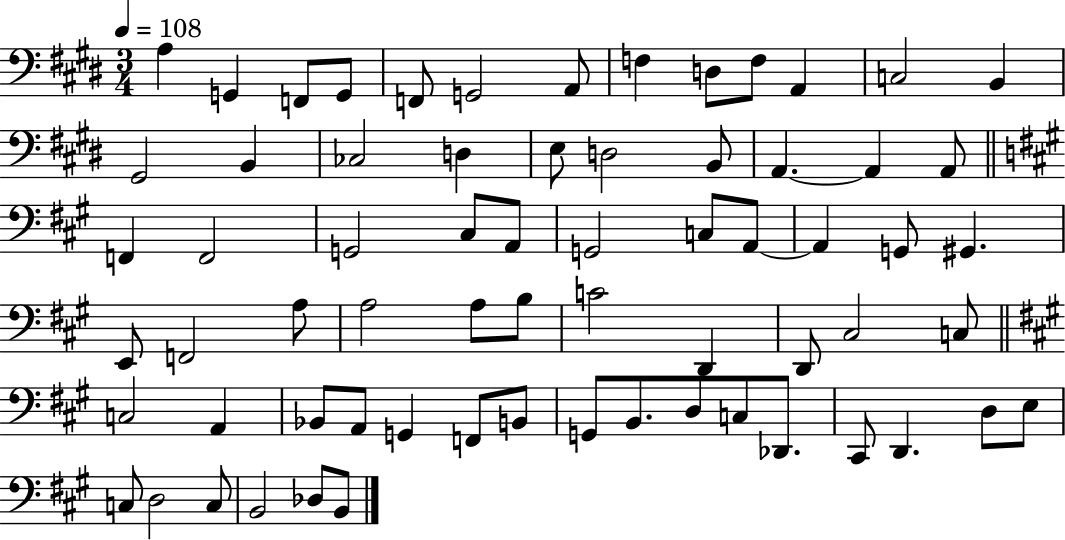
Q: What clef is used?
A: bass